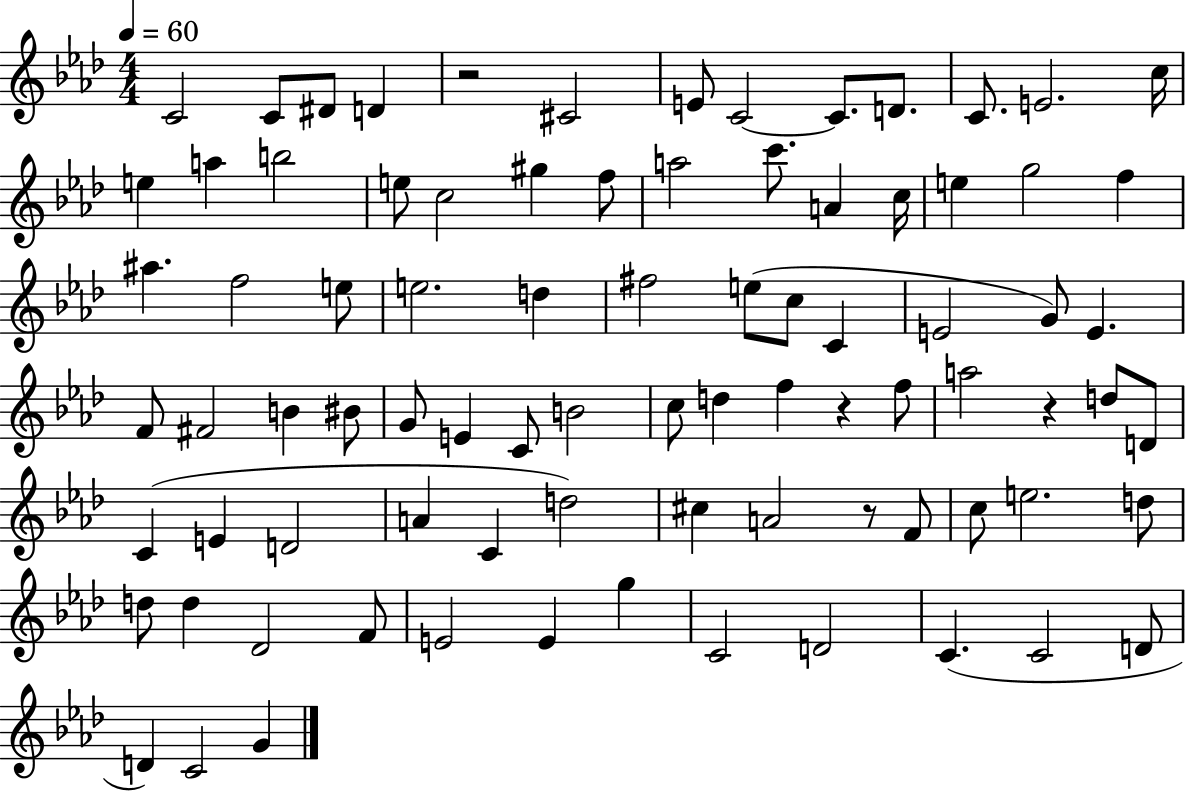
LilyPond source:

{
  \clef treble
  \numericTimeSignature
  \time 4/4
  \key aes \major
  \tempo 4 = 60
  c'2 c'8 dis'8 d'4 | r2 cis'2 | e'8 c'2~ c'8. d'8. | c'8. e'2. c''16 | \break e''4 a''4 b''2 | e''8 c''2 gis''4 f''8 | a''2 c'''8. a'4 c''16 | e''4 g''2 f''4 | \break ais''4. f''2 e''8 | e''2. d''4 | fis''2 e''8( c''8 c'4 | e'2 g'8) e'4. | \break f'8 fis'2 b'4 bis'8 | g'8 e'4 c'8 b'2 | c''8 d''4 f''4 r4 f''8 | a''2 r4 d''8 d'8 | \break c'4( e'4 d'2 | a'4 c'4 d''2) | cis''4 a'2 r8 f'8 | c''8 e''2. d''8 | \break d''8 d''4 des'2 f'8 | e'2 e'4 g''4 | c'2 d'2 | c'4.( c'2 d'8 | \break d'4) c'2 g'4 | \bar "|."
}